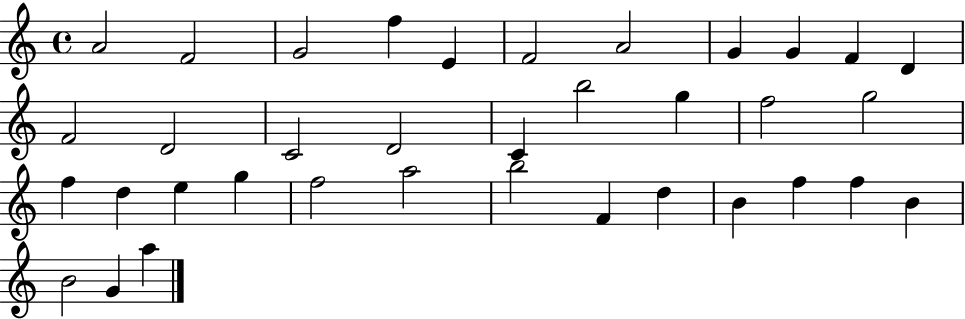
X:1
T:
M:C
L:1/8
K:C
A4 F4 | G4 f2 E2 | F4 A4 | G2 G2 F2 D2 |
F4 D4 | C4 D4 | C2 b4 g2 | f4 g4 |
f2 d2 e2 g2 | f4 a4 | b4 F2 d2 | B2 f2 f2 B2 |
B4 G2 a2 |]